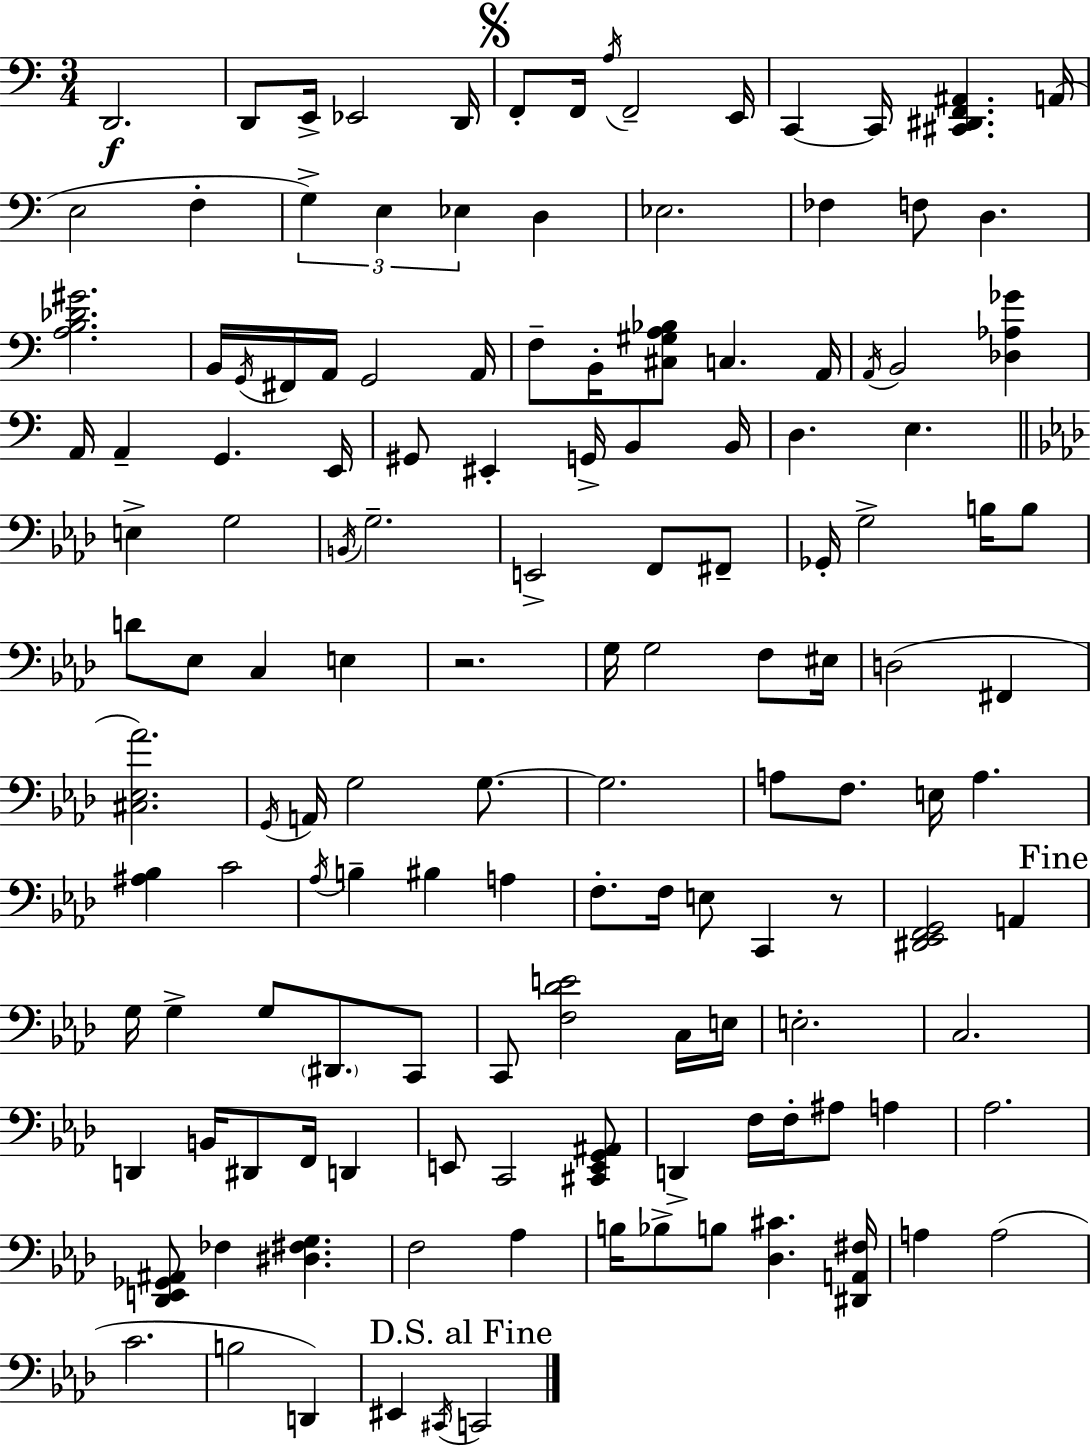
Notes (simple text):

D2/h. D2/e E2/s Eb2/h D2/s F2/e F2/s {A3/s} F2/h E2/s C2/q C2/s [C#2,D#2,F2,A#2]/q. A2/s E3/h F3/q 3(G3/q E3/q Eb3/q) D3/q Eb3/h. Fb3/q F3/e D3/q. [A3,B3,Db4,G#4]/h. B2/s {G2/s} F#2/s A2/s G2/h A2/s F3/e B2/s [C#3,G#3,A3,Bb3]/e C3/q. A2/s {A2/s} B2/h [Db3,Ab3,Gb4]/q A2/s A2/q G2/q. E2/s G#2/e E#2/q G2/s B2/q B2/s D3/q. E3/q. E3/q G3/h {B2/s} G3/h. E2/h F2/e F#2/e Gb2/s G3/h B3/s B3/e D4/e Eb3/e C3/q E3/q R/h. G3/s G3/h F3/e E#3/s D3/h F#2/q [C#3,Eb3,Ab4]/h. {G2/s} A2/s G3/h G3/e. G3/h. A3/e F3/e. E3/s A3/q. [A#3,Bb3]/q C4/h {Ab3/s} B3/q B#3/q A3/q F3/e. F3/s E3/e C2/q R/e [D#2,Eb2,F2,G2]/h A2/q G3/s G3/q G3/e D#2/e. C2/e C2/e [F3,Db4,E4]/h C3/s E3/s E3/h. C3/h. D2/q B2/s D#2/e F2/s D2/q E2/e C2/h [C#2,E2,G2,A#2]/e D2/q F3/s F3/s A#3/e A3/q Ab3/h. [Db2,E2,Gb2,A#2]/e Fb3/q [D#3,F#3,G3]/q. F3/h Ab3/q B3/s Bb3/e B3/e [Db3,C#4]/q. [D#2,A2,F#3]/s A3/q A3/h C4/h. B3/h D2/q E#2/q {C#2/s} C2/h